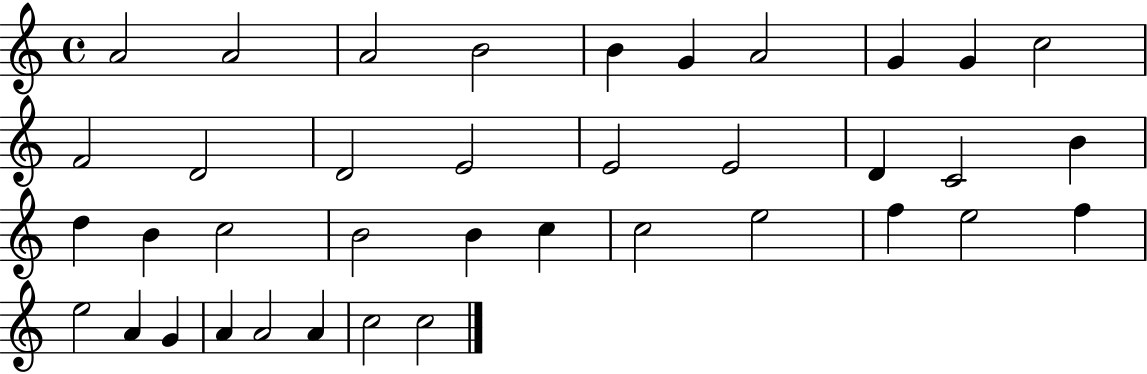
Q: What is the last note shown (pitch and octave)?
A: C5